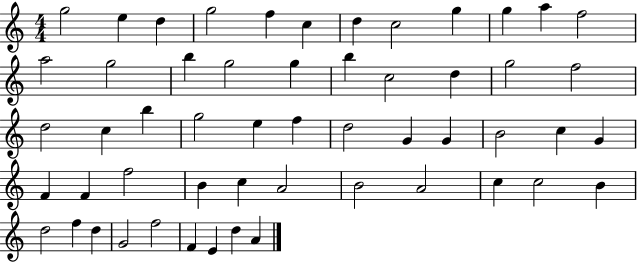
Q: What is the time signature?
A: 4/4